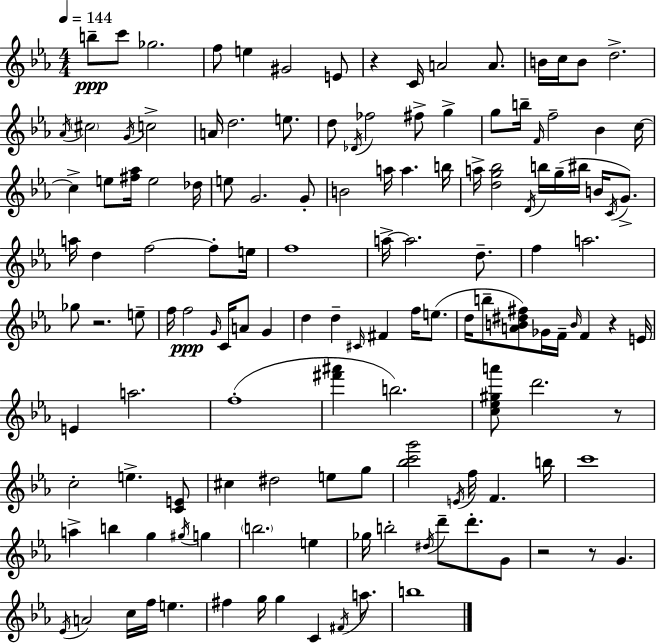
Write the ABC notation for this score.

X:1
T:
M:4/4
L:1/8
Q:1/4=144
K:Eb
!ppp!!tenuto!=b c' _g6 | f =e2 ^G4 =E | z2 C/2 =A4 =A3/2 | =B/2 c/2 =B !accent!d6 |
{/A/2} ^c4 {/G/2} !accent!=c4 | =A/2 d6 =e3/2 | d {/_D/2} _f4 !accent!^f !accent!g2 | g !tenuto!=b/2 {F/2} !tenuto!f4 _B2 c/2- |
!accent!c2 =e [^fa]/2 =e4 _d/2 | =e G6 .G | =B4 =a/2 =a3 =b/2 | !accent!=a/2 [dgb]4 {/D/2} =b/2 (!tenuto!g/2 ^b/2 =B/2 {/C/2} !accent!G3/2) |
=a/2 d2 f4- .f =e/2 | f8 | !accent!=a/2- =a6 !tenuto!d3/2 | f2 =a6 |
_g z6 !tenuto!=e | f/2 !ppp!f4 {G/2} C/2 =A G2 | d2 !tenuto!d2 {^C/2} ^F2 =f/2 (=e3/2 | d/2 !tenuto!=b [=A=B^d^f]) _G/2 !tenuto!=F/2 {=B/2} =F2 z2 =E/2 |
=E2 =a6 | (.f8 | [^f'^a']2 =b6) | [ce^g=a'] d'6 z |
.c4 !accent!=e3 [C=E] | ^c2 ^d4 =e g | [bc'g']4 {/=E/2} f/2 F3 =b/2 | c'8 |
!accent!=a2 =b2 g2 {/^g/2} =g2 | =b6 =e2 | _g/2 .=b4 {/^d/2} !tenuto!=d' .=d'3/2 =G | z4 z G3 |
{/E/2} =A4 c/2 f/2 =e3 | ^f2 g/2 g2 C2 {/^F/2} =a3/2 | =b8 |]